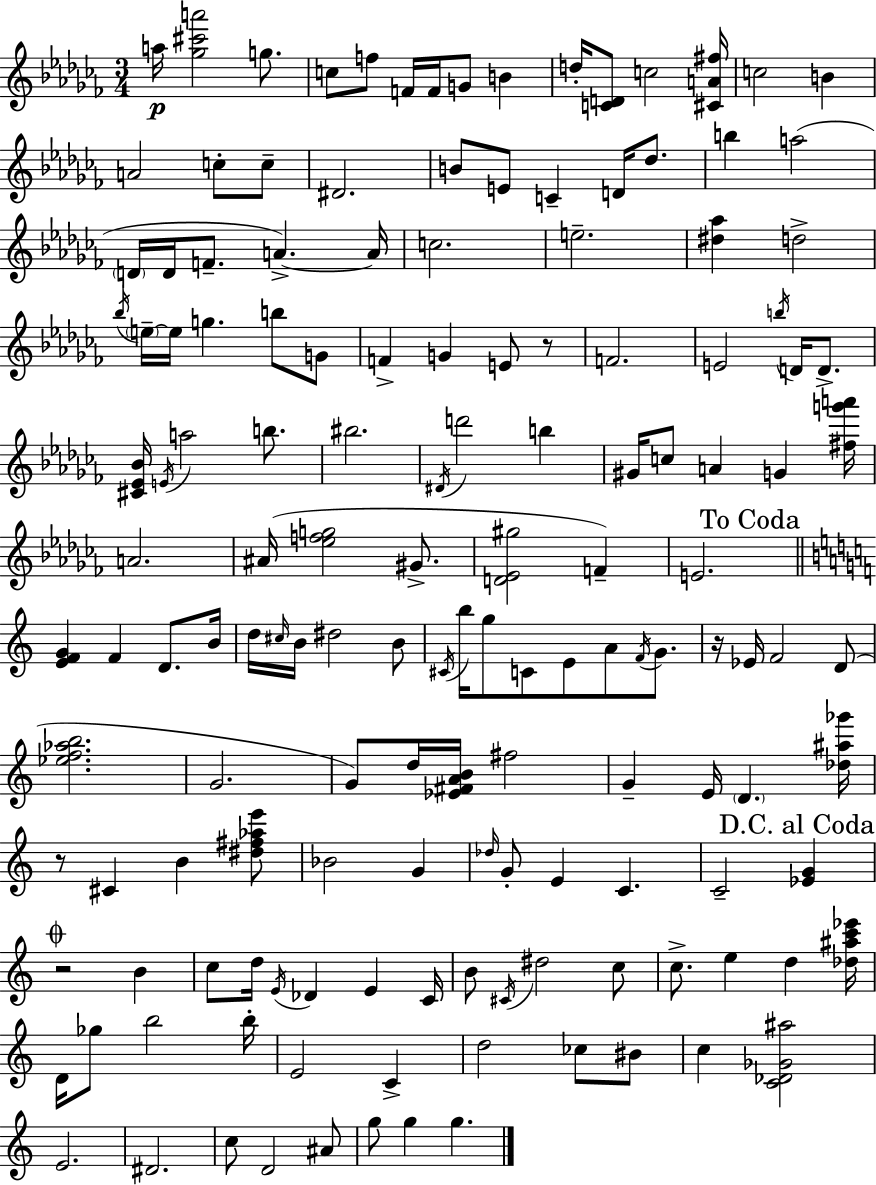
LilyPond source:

{
  \clef treble
  \numericTimeSignature
  \time 3/4
  \key aes \minor
  a''16\p <ges'' cis''' a'''>2 g''8. | c''8 f''8 f'16 f'16 g'8 b'4 | d''16-. <c' d'>8 c''2 <cis' a' fis''>16 | c''2 b'4 | \break a'2 c''8-. c''8-- | dis'2. | b'8 e'8 c'4-- d'16 des''8. | b''4 a''2( | \break \parenthesize d'16 d'16 f'8.-- a'4.->~) a'16 | c''2. | e''2.-- | <dis'' aes''>4 d''2-> | \break \acciaccatura { bes''16 } \parenthesize e''16--~ e''16 g''4. b''8 g'8 | f'4-> g'4 e'8 r8 | f'2. | e'2 \acciaccatura { b''16 } d'16 d'8.-> | \break <cis' ees' bes'>16 \acciaccatura { e'16 } a''2 b''8. | bis''2. | \acciaccatura { dis'16 } d'''2 b''4 | gis'16 c''8 a'4 g'4 <fis'' g''' a'''>16 | \break a'2. | ais'16( <ees'' f'' g''>2 gis'8.-> | <d' ees' gis''>2 f'4--) | e'2. | \break \once \override Score.RehearsalMark.break-visibility = #begin-of-line-invisible \once \override Score.RehearsalMark.self-alignment-X = #RIGHT \mark "To Coda" \bar "||" \break \key a \minor <e' f' g'>4 f'4 d'8. b'16 | d''16 \grace { cis''16 } b'16 dis''2 b'8 | \acciaccatura { cis'16 } b''16 g''8 c'8 e'8 a'8 \acciaccatura { f'16 } g'8. | r16 ees'16 f'2 d'8( | \break <ees'' f'' aes'' b''>2. | g'2. | g'8) d''16 <ees' fis' a' b'>16 fis''2 | g'4-- e'16 \parenthesize d'4. <des'' ais'' ges'''>16 | \break r8 cis'4 b'4 <dis'' fis'' aes'' e'''>8 | bes'2 g'4 | \grace { des''16 } g'8-. e'4 c'4. | c'2-- <ees' g'>4 | \break \once \override Score.RehearsalMark.break-visibility = #begin-of-line-invisible \once \override Score.RehearsalMark.self-alignment-X = #RIGHT \mark "D.C. al Coda" <>^\markup { \musicglyph "scripts.coda" } r2 b'4 | c''8 d''16 \acciaccatura { e'16 } des'4 e'4 c'16 | b'8 \acciaccatura { cis'16 } dis''2 c''8 | c''8.-> e''4 d''4 <des'' ais'' c''' ees'''>16 | \break d'16 ges''8 b''2 b''16-. | e'2 c'4-> | d''2 ces''8 bis'8 | c''4 <c' des' ges' ais''>2 | \break e'2. | dis'2. | c''8 d'2 ais'8 | g''8 g''4 g''4. | \break \bar "|."
}